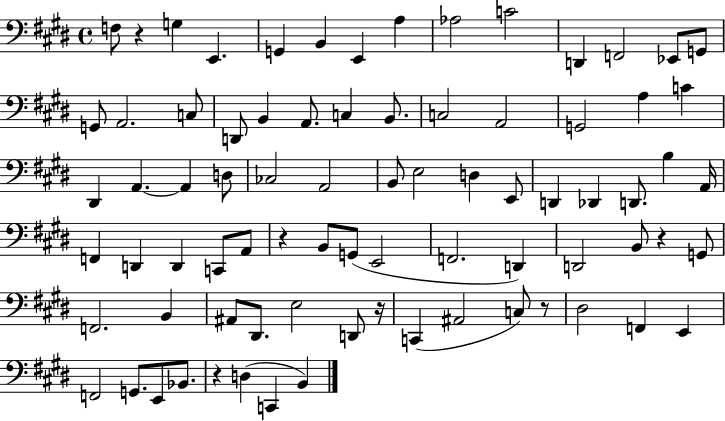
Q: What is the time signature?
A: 4/4